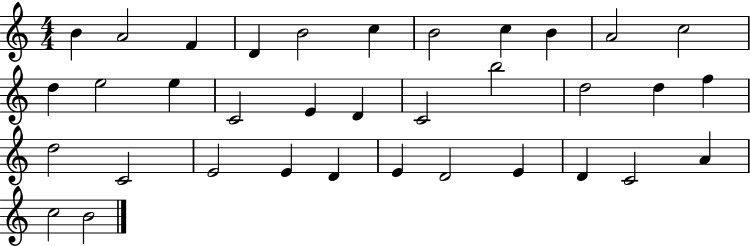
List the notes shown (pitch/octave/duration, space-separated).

B4/q A4/h F4/q D4/q B4/h C5/q B4/h C5/q B4/q A4/h C5/h D5/q E5/h E5/q C4/h E4/q D4/q C4/h B5/h D5/h D5/q F5/q D5/h C4/h E4/h E4/q D4/q E4/q D4/h E4/q D4/q C4/h A4/q C5/h B4/h